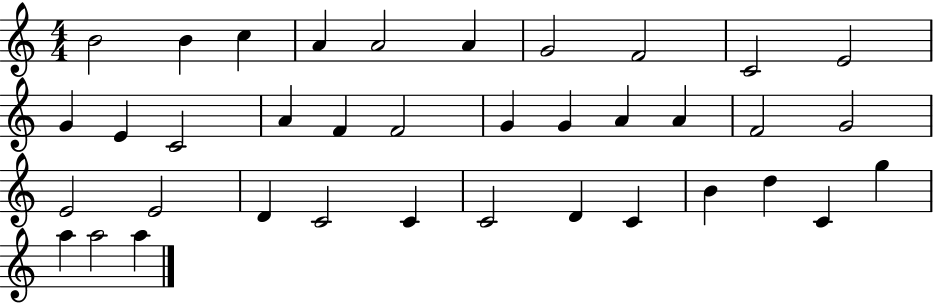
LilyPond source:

{
  \clef treble
  \numericTimeSignature
  \time 4/4
  \key c \major
  b'2 b'4 c''4 | a'4 a'2 a'4 | g'2 f'2 | c'2 e'2 | \break g'4 e'4 c'2 | a'4 f'4 f'2 | g'4 g'4 a'4 a'4 | f'2 g'2 | \break e'2 e'2 | d'4 c'2 c'4 | c'2 d'4 c'4 | b'4 d''4 c'4 g''4 | \break a''4 a''2 a''4 | \bar "|."
}